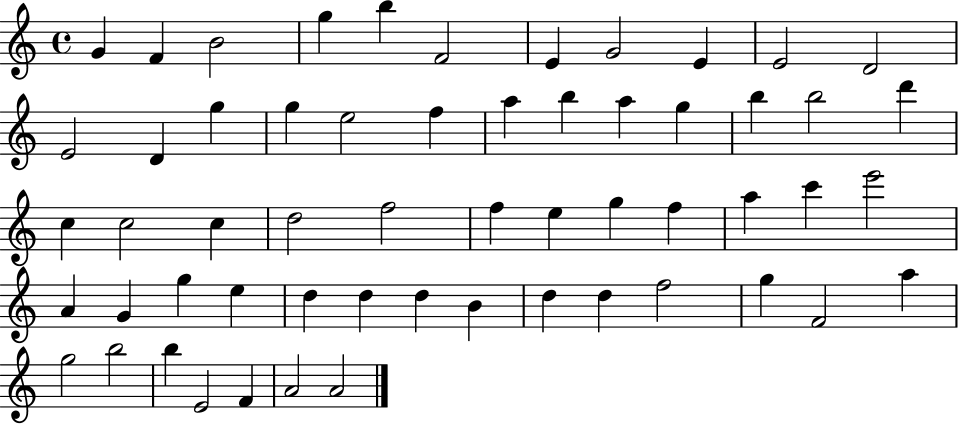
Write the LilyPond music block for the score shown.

{
  \clef treble
  \time 4/4
  \defaultTimeSignature
  \key c \major
  g'4 f'4 b'2 | g''4 b''4 f'2 | e'4 g'2 e'4 | e'2 d'2 | \break e'2 d'4 g''4 | g''4 e''2 f''4 | a''4 b''4 a''4 g''4 | b''4 b''2 d'''4 | \break c''4 c''2 c''4 | d''2 f''2 | f''4 e''4 g''4 f''4 | a''4 c'''4 e'''2 | \break a'4 g'4 g''4 e''4 | d''4 d''4 d''4 b'4 | d''4 d''4 f''2 | g''4 f'2 a''4 | \break g''2 b''2 | b''4 e'2 f'4 | a'2 a'2 | \bar "|."
}